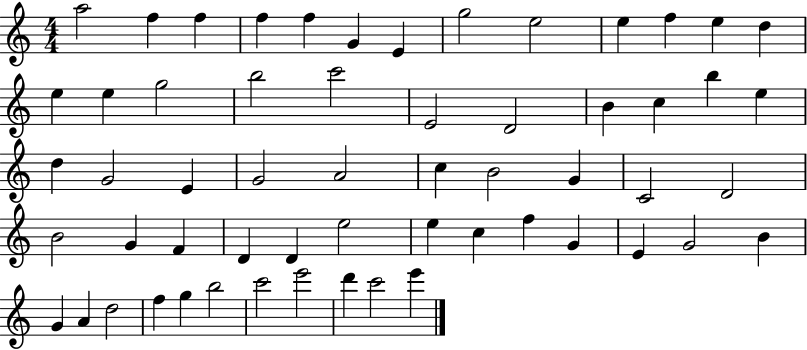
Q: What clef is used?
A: treble